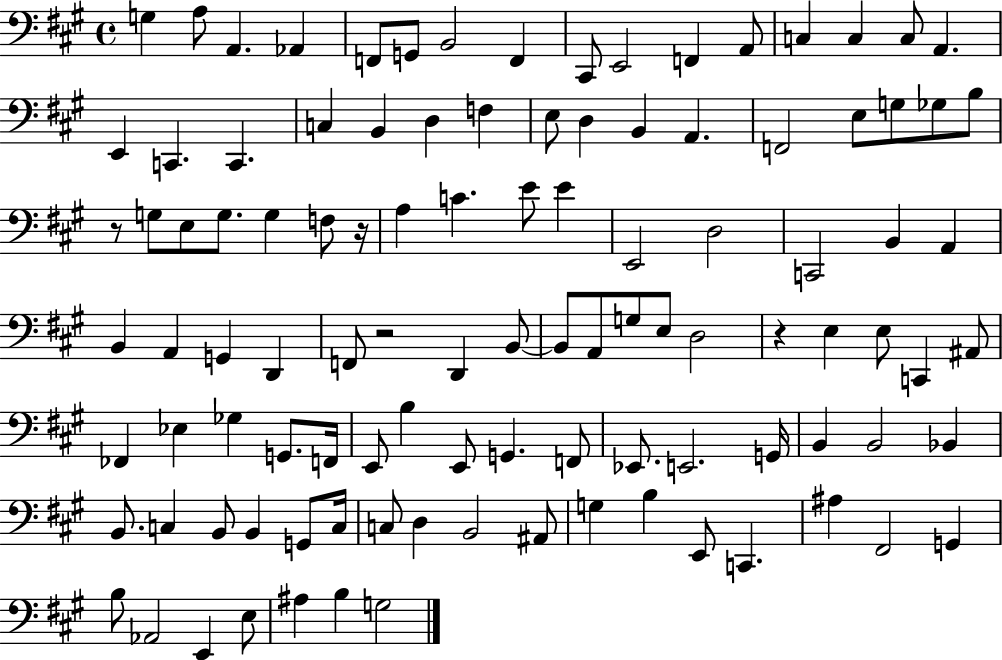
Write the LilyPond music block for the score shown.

{
  \clef bass
  \time 4/4
  \defaultTimeSignature
  \key a \major
  g4 a8 a,4. aes,4 | f,8 g,8 b,2 f,4 | cis,8 e,2 f,4 a,8 | c4 c4 c8 a,4. | \break e,4 c,4. c,4. | c4 b,4 d4 f4 | e8 d4 b,4 a,4. | f,2 e8 g8 ges8 b8 | \break r8 g8 e8 g8. g4 f8 r16 | a4 c'4. e'8 e'4 | e,2 d2 | c,2 b,4 a,4 | \break b,4 a,4 g,4 d,4 | f,8 r2 d,4 b,8~ | b,8 a,8 g8 e8 d2 | r4 e4 e8 c,4 ais,8 | \break fes,4 ees4 ges4 g,8. f,16 | e,8 b4 e,8 g,4. f,8 | ees,8. e,2. g,16 | b,4 b,2 bes,4 | \break b,8. c4 b,8 b,4 g,8 c16 | c8 d4 b,2 ais,8 | g4 b4 e,8 c,4. | ais4 fis,2 g,4 | \break b8 aes,2 e,4 e8 | ais4 b4 g2 | \bar "|."
}